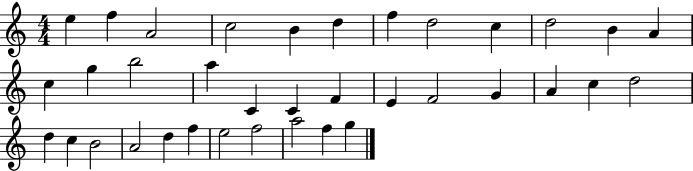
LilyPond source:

{
  \clef treble
  \numericTimeSignature
  \time 4/4
  \key c \major
  e''4 f''4 a'2 | c''2 b'4 d''4 | f''4 d''2 c''4 | d''2 b'4 a'4 | \break c''4 g''4 b''2 | a''4 c'4 c'4 f'4 | e'4 f'2 g'4 | a'4 c''4 d''2 | \break d''4 c''4 b'2 | a'2 d''4 f''4 | e''2 f''2 | a''2 f''4 g''4 | \break \bar "|."
}